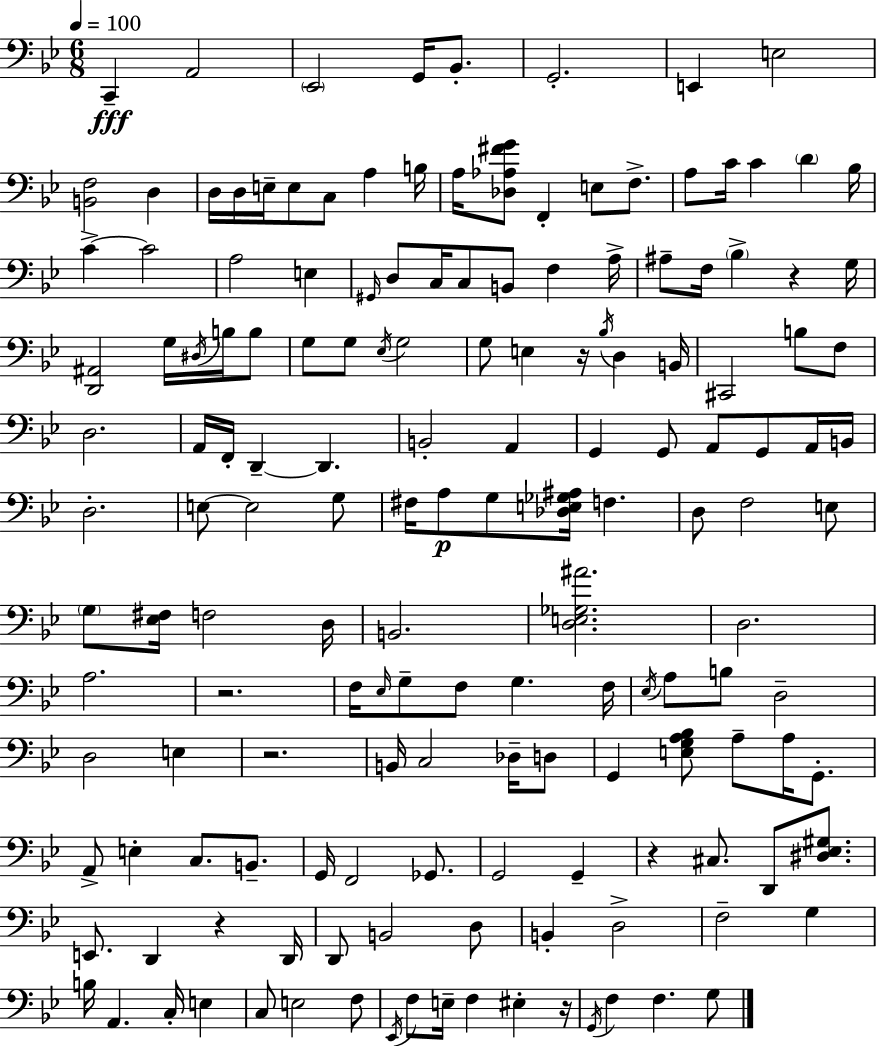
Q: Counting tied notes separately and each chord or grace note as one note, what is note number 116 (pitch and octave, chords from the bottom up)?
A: C3